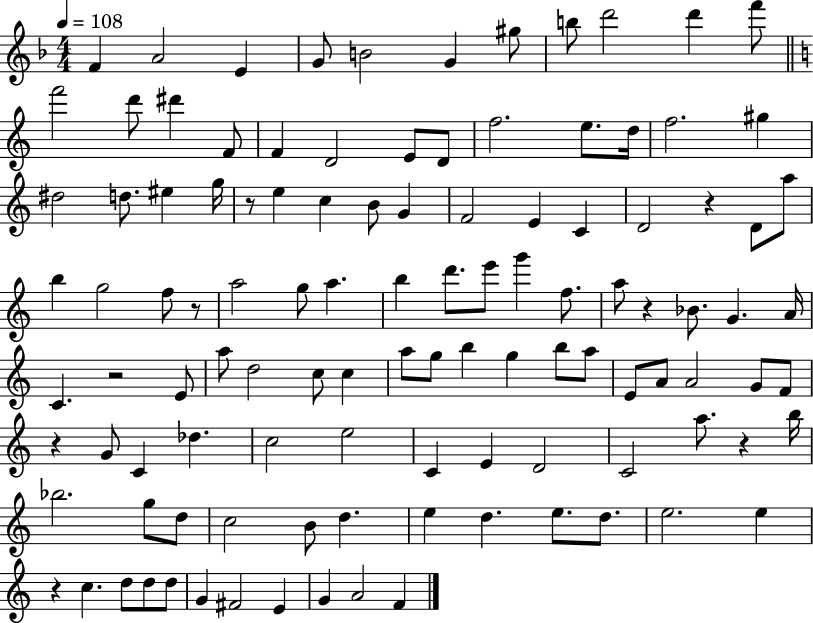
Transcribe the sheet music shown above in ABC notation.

X:1
T:
M:4/4
L:1/8
Q:1/4=108
K:F
F2 A4 E2 | G =B4 G2 ^g | =b d'4 d'2 f' ||
K:Am
f'4 d' ^d'2 F | F2 D4 E D | f6 e3/2 d/2 | f6 ^g2 |
^d4 =d3/2 ^e2 g/2 | z e2 c2 B G2 | F4 E2 C2 | D4 z2 D a |
b2 g4 f z | a4 g a3 | b2 d'3/2 e' g'2 f3/2 | a z2 _B3/2 G3 A/2 |
C3 z4 E | a d4 c c2 | a g b2 g2 b a | E A A4 G F |
z2 G C2 _d3 | c4 e4 | C2 E2 D4 | C4 a3/2 z2 b/2 |
_b6 g d | c4 B d3 | e2 d3 e3/2 d3/2 | e6 e2 |
z2 c3 d d d | G2 ^F4 E2 | G2 A4 F2 |]